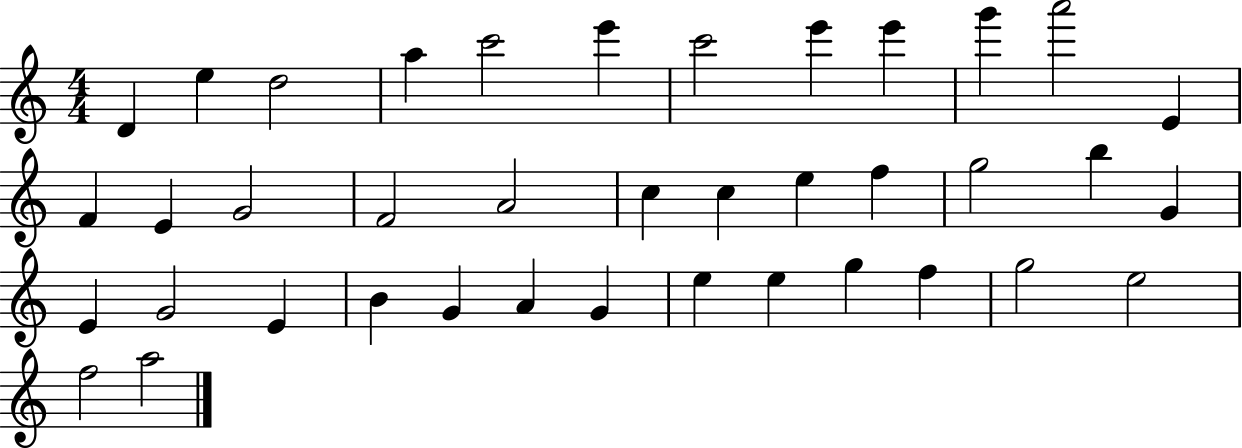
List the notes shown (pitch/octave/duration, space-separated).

D4/q E5/q D5/h A5/q C6/h E6/q C6/h E6/q E6/q G6/q A6/h E4/q F4/q E4/q G4/h F4/h A4/h C5/q C5/q E5/q F5/q G5/h B5/q G4/q E4/q G4/h E4/q B4/q G4/q A4/q G4/q E5/q E5/q G5/q F5/q G5/h E5/h F5/h A5/h